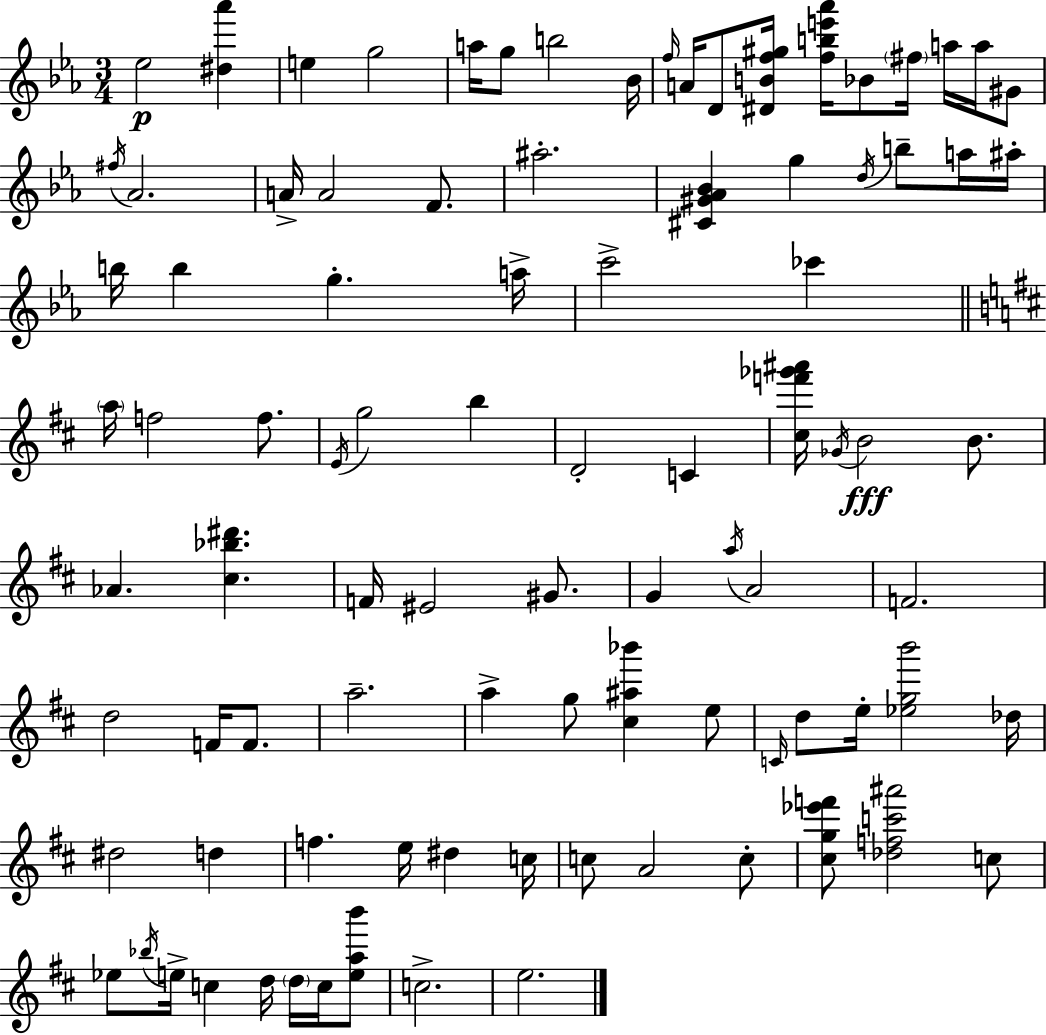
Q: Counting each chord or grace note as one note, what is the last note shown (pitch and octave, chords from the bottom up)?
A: E5